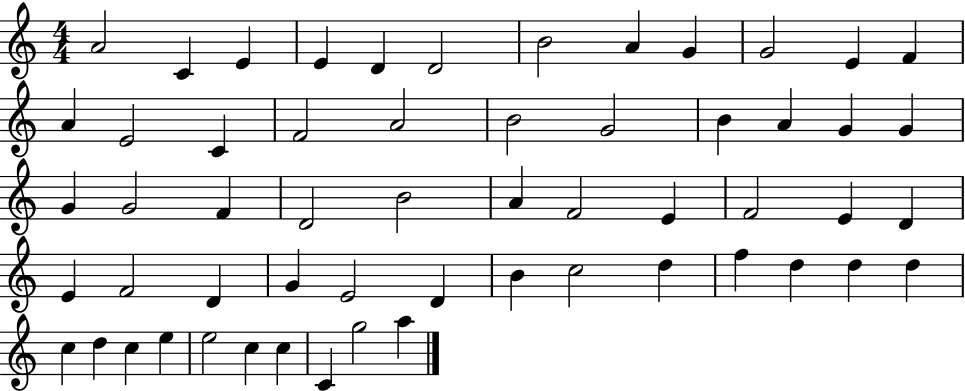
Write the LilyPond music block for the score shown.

{
  \clef treble
  \numericTimeSignature
  \time 4/4
  \key c \major
  a'2 c'4 e'4 | e'4 d'4 d'2 | b'2 a'4 g'4 | g'2 e'4 f'4 | \break a'4 e'2 c'4 | f'2 a'2 | b'2 g'2 | b'4 a'4 g'4 g'4 | \break g'4 g'2 f'4 | d'2 b'2 | a'4 f'2 e'4 | f'2 e'4 d'4 | \break e'4 f'2 d'4 | g'4 e'2 d'4 | b'4 c''2 d''4 | f''4 d''4 d''4 d''4 | \break c''4 d''4 c''4 e''4 | e''2 c''4 c''4 | c'4 g''2 a''4 | \bar "|."
}